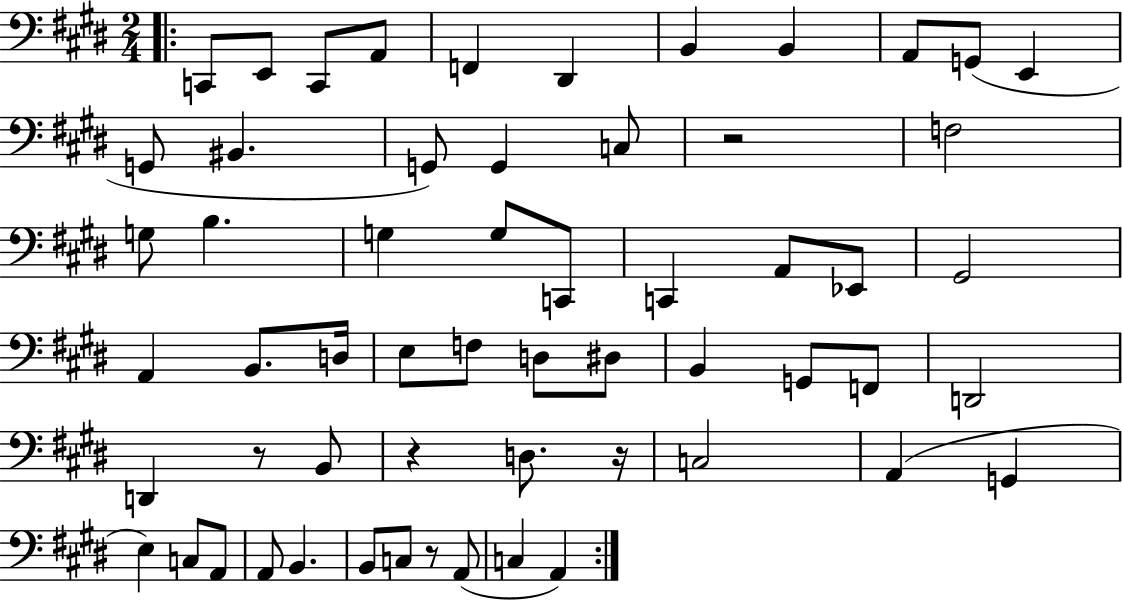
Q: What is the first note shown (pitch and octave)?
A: C2